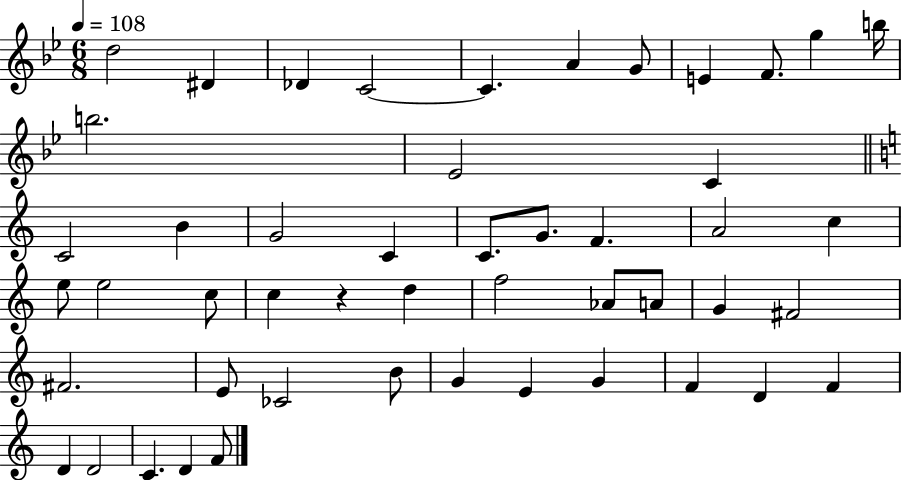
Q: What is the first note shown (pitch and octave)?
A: D5